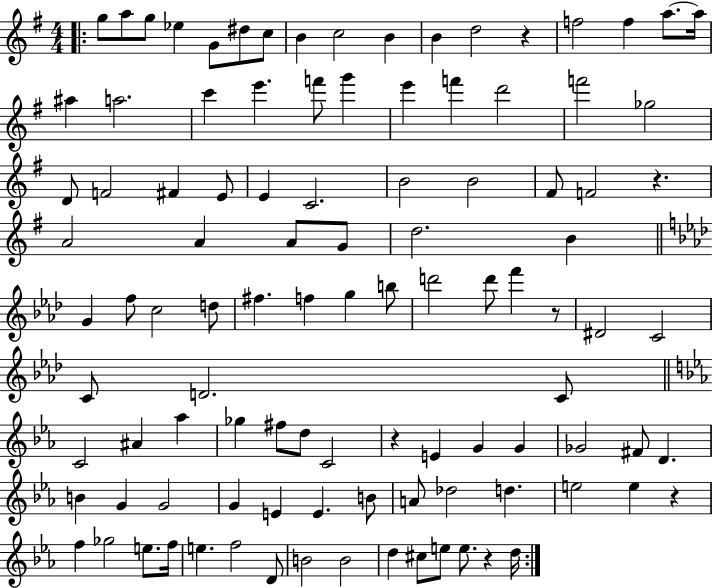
{
  \clef treble
  \numericTimeSignature
  \time 4/4
  \key g \major
  \repeat volta 2 { \bar ".|:" g''8 a''8 g''8 ees''4 g'8 dis''8 c''8 | b'4 c''2 b'4 | b'4 d''2 r4 | f''2 f''4 a''8.~ a''16 | \break ais''4 a''2. | c'''4 e'''4. f'''8 g'''4 | e'''4 f'''4 d'''2 | f'''2 ges''2 | \break d'8 f'2 fis'4 e'8 | e'4 c'2. | b'2 b'2 | fis'8 f'2 r4. | \break a'2 a'4 a'8 g'8 | d''2. b'4 | \bar "||" \break \key aes \major g'4 f''8 c''2 d''8 | fis''4. f''4 g''4 b''8 | d'''2 d'''8 f'''4 r8 | dis'2 c'2 | \break c'8 d'2. c'8 | \bar "||" \break \key c \minor c'2 ais'4 aes''4 | ges''4 fis''8 d''8 c'2 | r4 e'4 g'4 g'4 | ges'2 fis'8 d'4. | \break b'4 g'4 g'2 | g'4 e'4 e'4. b'8 | a'8 des''2 d''4. | e''2 e''4 r4 | \break f''4 ges''2 e''8. f''16 | e''4. f''2 d'8 | b'2 b'2 | d''4 cis''8 e''8 e''8. r4 d''16 | \break }
}